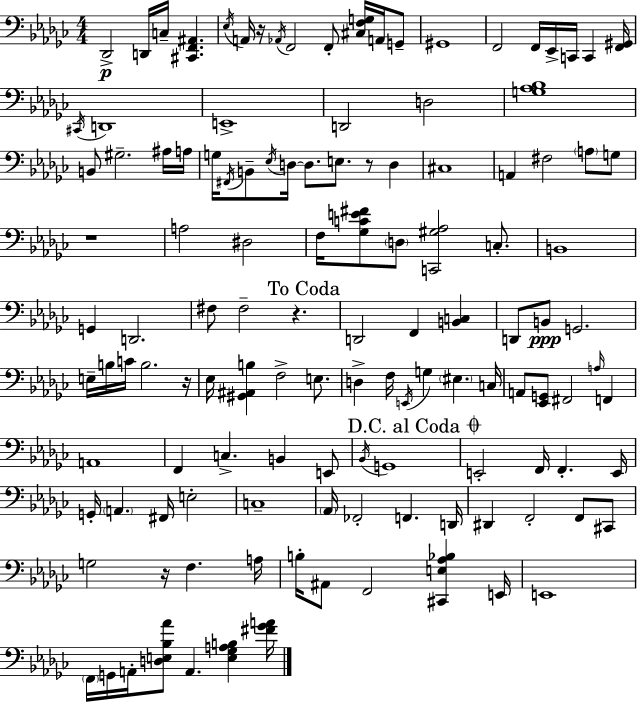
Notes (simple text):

Db2/h D2/s C3/s [C#2,F2,A#2]/q. {Eb3/s} A2/s R/s {Ab2/s} F2/h F2/e [C#3,F3,G3]/s A2/s G2/e G#2/w F2/h F2/s Eb2/s C2/s C2/q [F2,G#2]/s {C#2/s} D2/w E2/w D2/h D3/h [G3,Ab3,Bb3]/w B2/e G#3/h. A#3/s A3/s G3/s {F#2/s} B2/e {Eb3/s} D3/s D3/e. E3/e. R/e D3/q C#3/w A2/q F#3/h A3/e G3/e R/w A3/h D#3/h F3/s [Gb3,C4,E4,F#4]/e D3/e [C2,G#3,Ab3]/h C3/e. B2/w G2/q D2/h. F#3/e F#3/h R/q. D2/h F2/q [B2,C3]/q D2/e B2/e G2/h. E3/s B3/s C4/s B3/h. R/s Eb3/s [G#2,A#2,B3]/q F3/h E3/e. D3/q F3/s {E2/s} G3/q E#3/q. C3/s A2/e [Eb2,G2]/e F#2/h {A3/s} F2/q A2/w F2/q C3/q. B2/q E2/e {Bb2/s} G2/w E2/h F2/s F2/q. E2/s G2/s A2/q. F#2/s E3/h C3/w Ab2/s Fb2/h F2/q. D2/s D#2/q F2/h F2/e C#2/e G3/h R/s F3/q. A3/s B3/s A#2/e F2/h [C#2,E3,Ab3,Bb3]/q E2/s E2/w F2/s G2/s A2/s [D3,E3,Bb3,Ab4]/e A2/q. [E3,Gb3,A3,B3]/q [F#4,Gb4,A4]/s